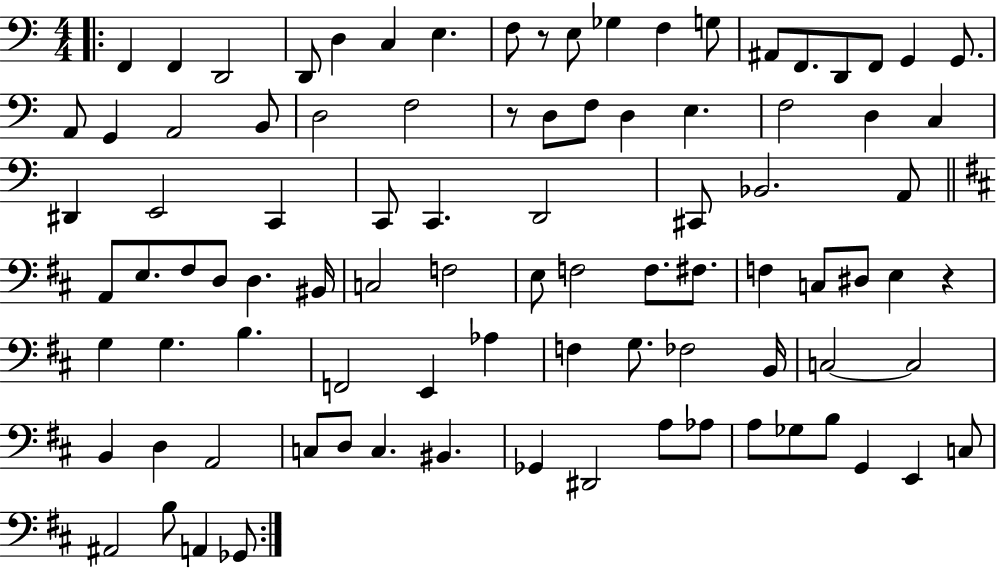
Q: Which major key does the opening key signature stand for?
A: C major